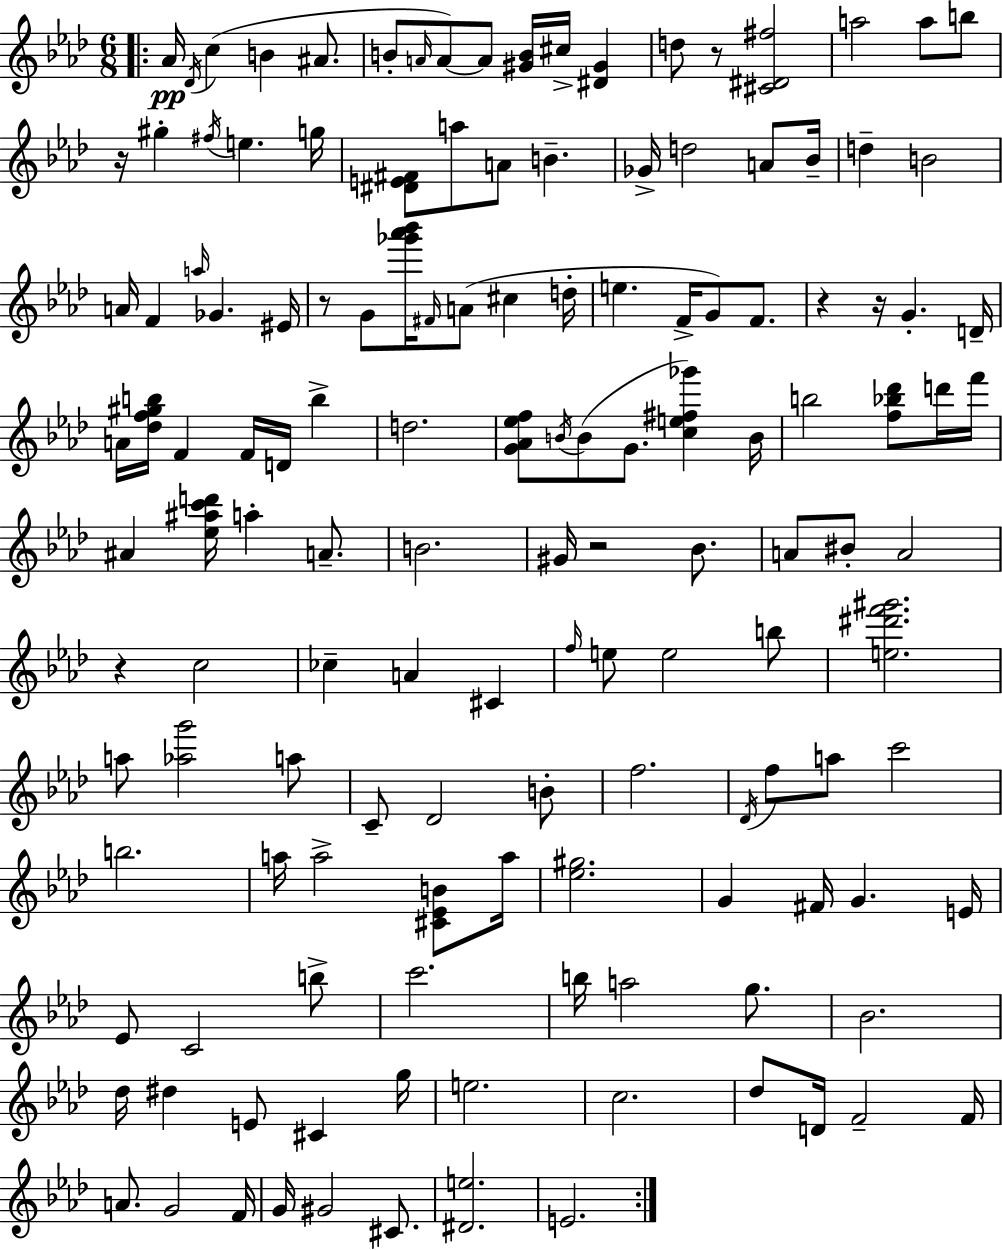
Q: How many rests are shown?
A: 7